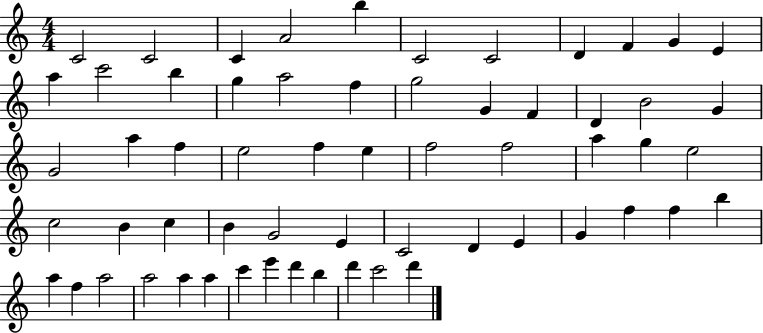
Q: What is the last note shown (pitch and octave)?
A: D6